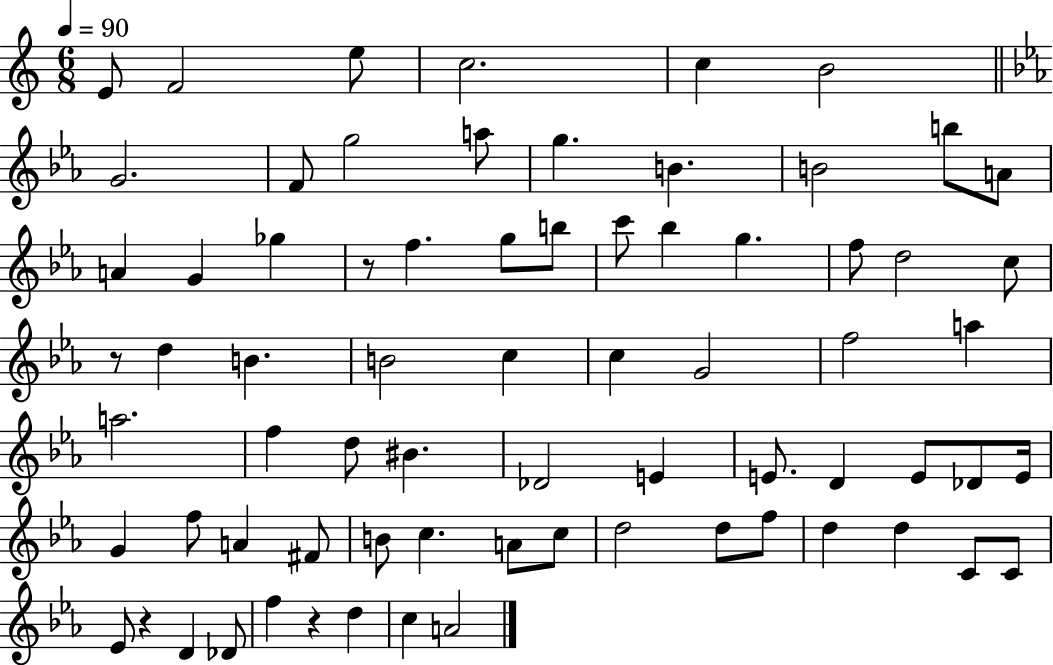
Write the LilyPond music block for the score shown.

{
  \clef treble
  \numericTimeSignature
  \time 6/8
  \key c \major
  \tempo 4 = 90
  e'8 f'2 e''8 | c''2. | c''4 b'2 | \bar "||" \break \key ees \major g'2. | f'8 g''2 a''8 | g''4. b'4. | b'2 b''8 a'8 | \break a'4 g'4 ges''4 | r8 f''4. g''8 b''8 | c'''8 bes''4 g''4. | f''8 d''2 c''8 | \break r8 d''4 b'4. | b'2 c''4 | c''4 g'2 | f''2 a''4 | \break a''2. | f''4 d''8 bis'4. | des'2 e'4 | e'8. d'4 e'8 des'8 e'16 | \break g'4 f''8 a'4 fis'8 | b'8 c''4. a'8 c''8 | d''2 d''8 f''8 | d''4 d''4 c'8 c'8 | \break ees'8 r4 d'4 des'8 | f''4 r4 d''4 | c''4 a'2 | \bar "|."
}